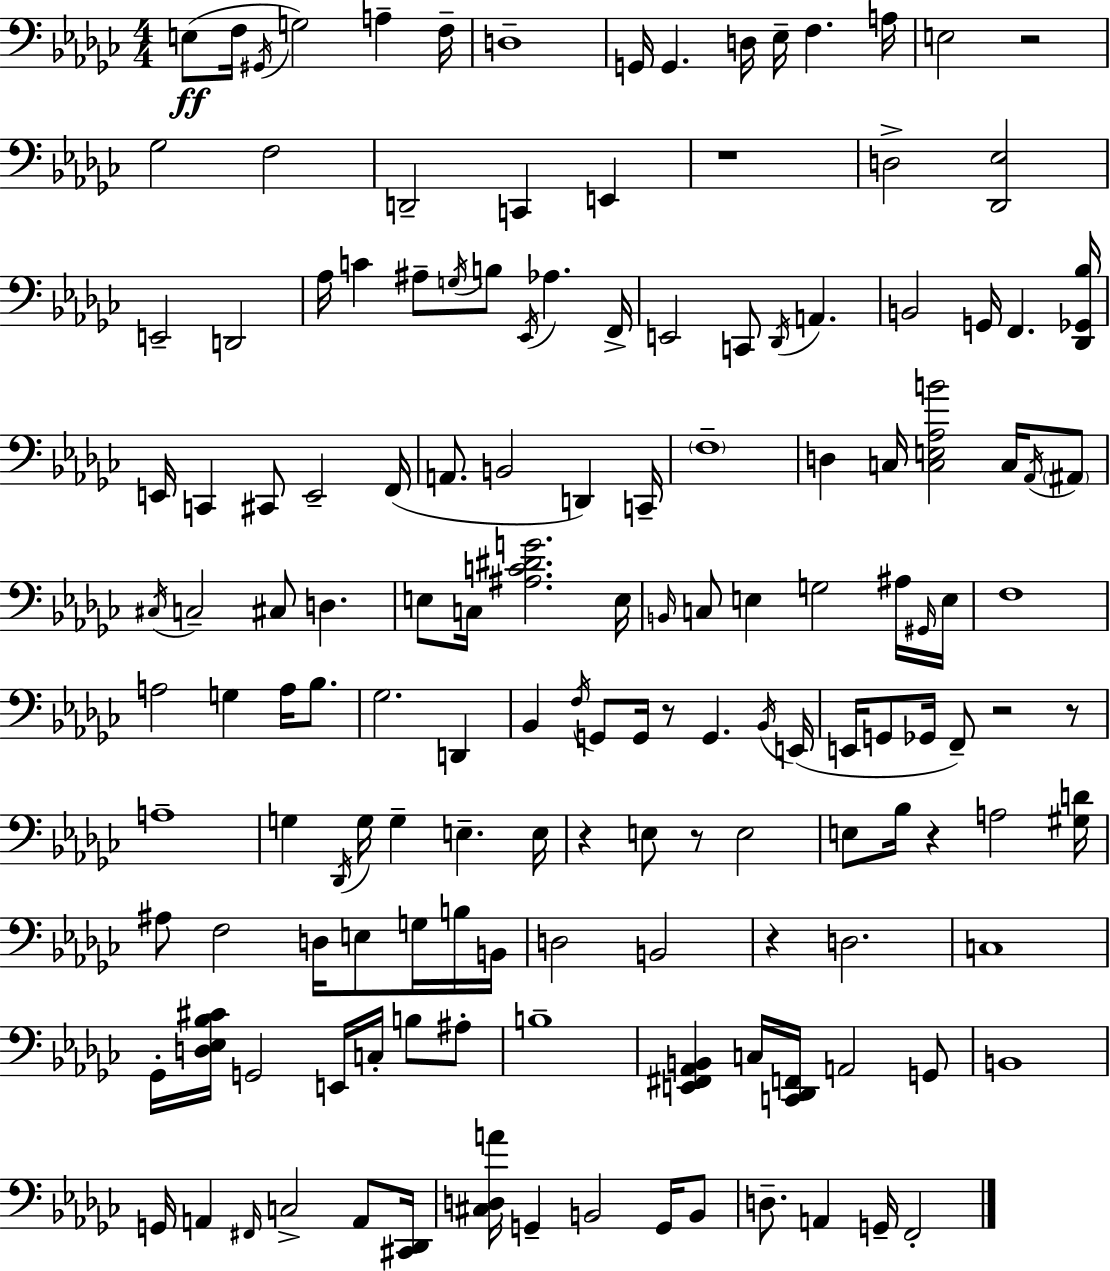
{
  \clef bass
  \numericTimeSignature
  \time 4/4
  \key ees \minor
  e8(\ff f16 \acciaccatura { gis,16 }) g2 a4-- f16-- | d1-- | g,16 g,4. d16 ees16-- f4. a16 | e2 r2 | \break ges2 f2 | d,2-- c,4 e,4 | r1 | d2-> <des, ees>2 | \break e,2-- d,2 | aes16 c'4 ais8-- \acciaccatura { g16 } b8 \acciaccatura { ees,16 } aes4. f,16-> | e,2 c,8 \acciaccatura { des,16 } a,4. | b,2 g,16 f,4. <des, ges, bes>16 | \break e,16 c,4 cis,8 e,2-- f,16( | a,8. b,2 d,4) c,16-- | \parenthesize f1-- | d4 c16 <c e aes b'>2 c16 \acciaccatura { aes,16 } \parenthesize ais,8 | \break \acciaccatura { cis16 } c2-- cis8 d4. | e8 c16 <ais c' dis' g'>2. e16 | \grace { b,16 } c8 e4 g2 ais16 \grace { gis,16 } e16 | f1 | \break a2 g4 a16 bes8. | ges2. d,4 | bes,4 \acciaccatura { f16 } g,8 g,16 r8 g,4. \acciaccatura { bes,16 }( e,16 | e,16 g,8 ges,16 f,8--) r2 r8 | \break a1-- | g4 \acciaccatura { des,16 } g16 g4-- e4.-- e16 | r4 e8 r8 e2 | e8 bes16 r4 a2 <gis d'>16 | \break ais8 f2 d16 e8 g16 b16 b,16 | d2 b,2 | r4 d2. | c1 | \break ges,16-. <d ees bes cis'>16 g,2 e,16 c16-. b8 ais8-. | b1-- | <e, fis, aes, b,>4 c16 <c, des, f,>16 a,2 g,8 | b,1 | \break g,16 a,4 \grace { fis,16 } c2-> a,8 <cis, des,>16 | <cis d a'>16 g,4-- b,2 g,16 b,8 | d8.-- a,4 g,16-- f,2-. | \bar "|."
}